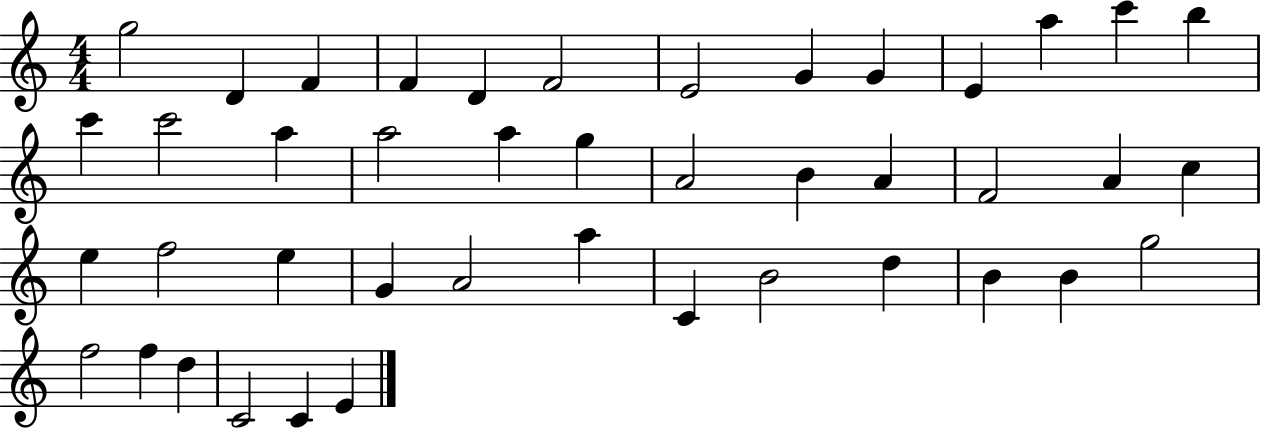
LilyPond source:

{
  \clef treble
  \numericTimeSignature
  \time 4/4
  \key c \major
  g''2 d'4 f'4 | f'4 d'4 f'2 | e'2 g'4 g'4 | e'4 a''4 c'''4 b''4 | \break c'''4 c'''2 a''4 | a''2 a''4 g''4 | a'2 b'4 a'4 | f'2 a'4 c''4 | \break e''4 f''2 e''4 | g'4 a'2 a''4 | c'4 b'2 d''4 | b'4 b'4 g''2 | \break f''2 f''4 d''4 | c'2 c'4 e'4 | \bar "|."
}